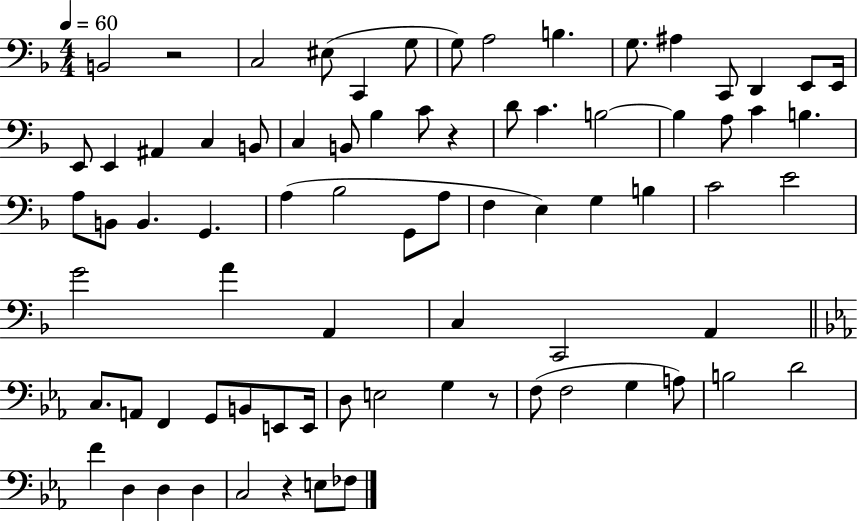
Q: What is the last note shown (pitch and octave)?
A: Fb3